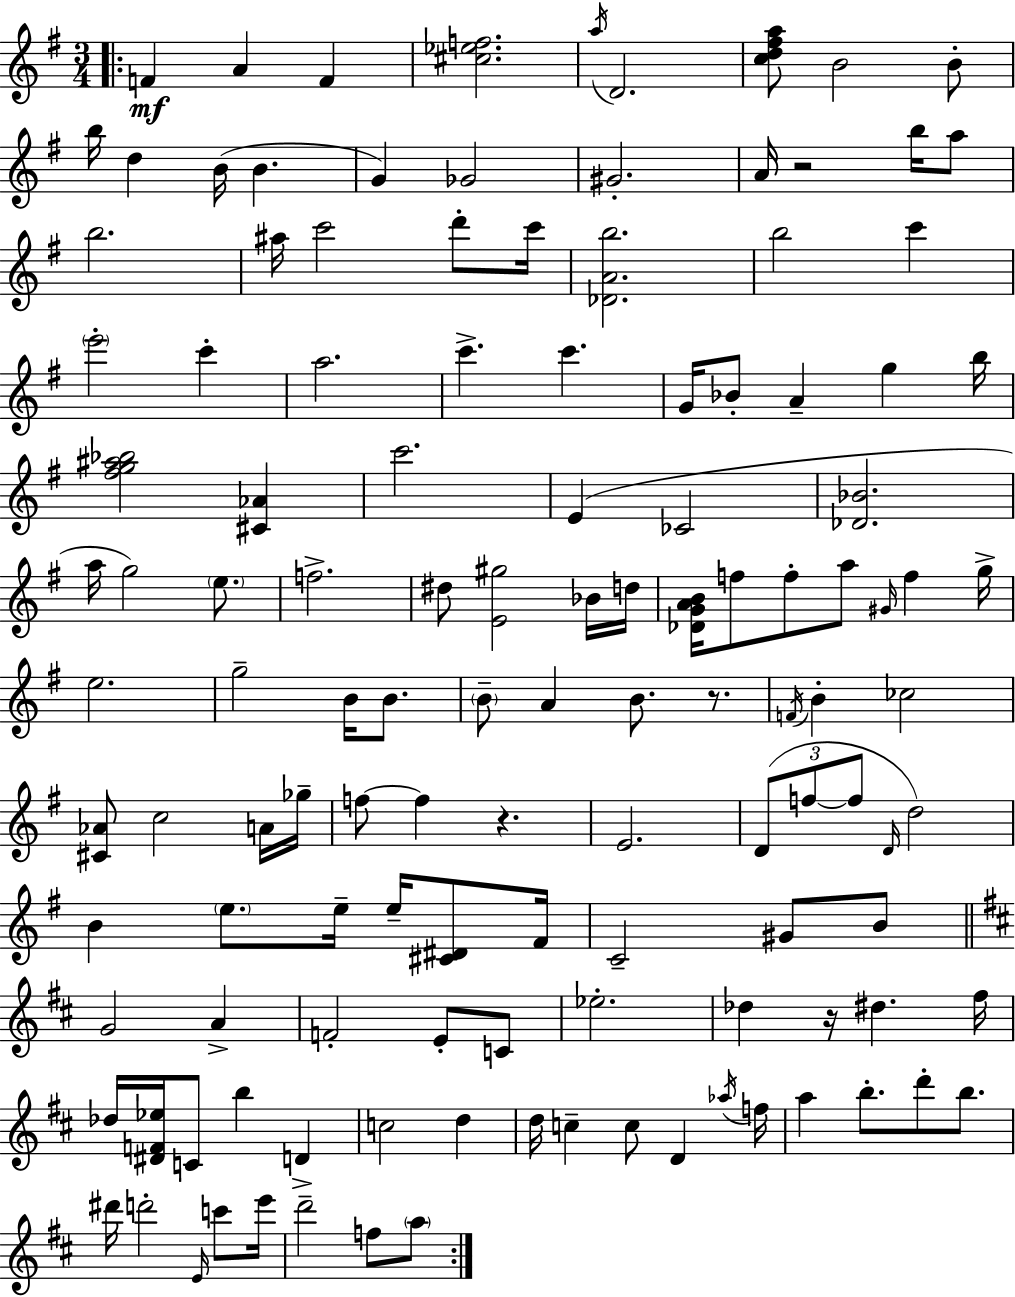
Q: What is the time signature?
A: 3/4